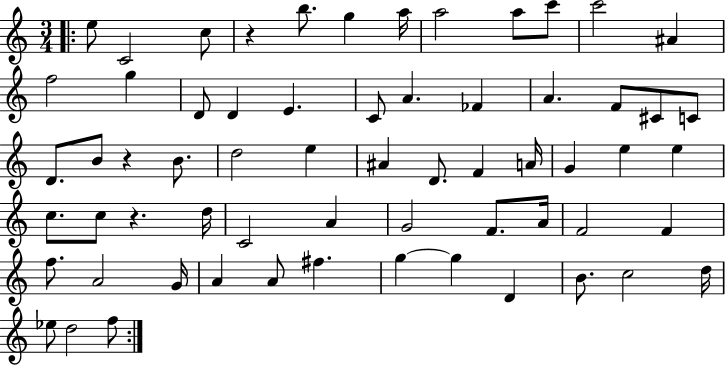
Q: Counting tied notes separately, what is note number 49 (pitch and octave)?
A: A4